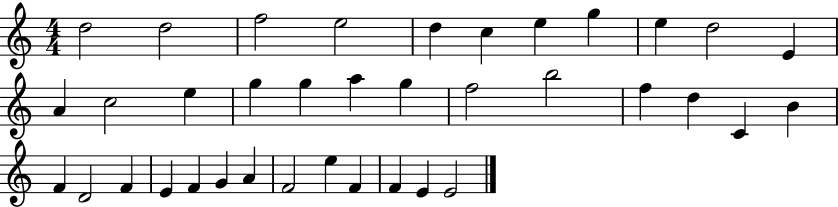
X:1
T:
M:4/4
L:1/8
K:C
d4 d4 | f4 e4 | d2 c2 e2 g2 | e2 d4 E2 |
A2 c4 e2 | g2 g2 a2 g2 | f4 b4 | f2 d2 C2 B2 |
F2 D4 F2 | E2 F2 G2 A2 | F4 e2 F2 | F2 E2 E4 |]